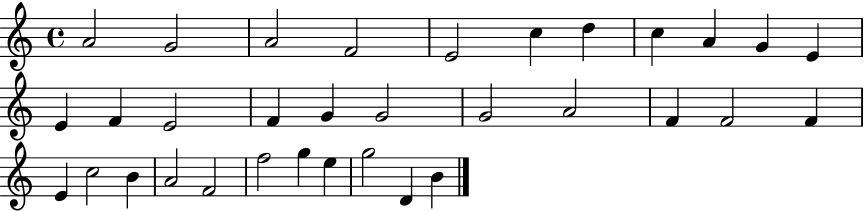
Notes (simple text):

A4/h G4/h A4/h F4/h E4/h C5/q D5/q C5/q A4/q G4/q E4/q E4/q F4/q E4/h F4/q G4/q G4/h G4/h A4/h F4/q F4/h F4/q E4/q C5/h B4/q A4/h F4/h F5/h G5/q E5/q G5/h D4/q B4/q